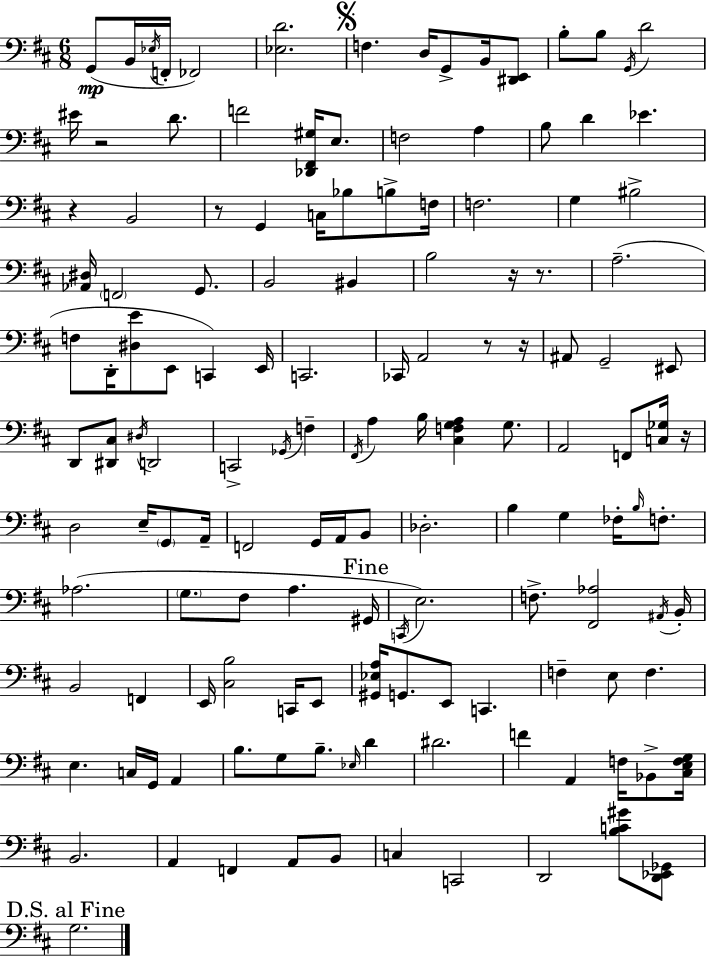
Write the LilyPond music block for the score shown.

{
  \clef bass
  \numericTimeSignature
  \time 6/8
  \key d \major
  g,8(\mp b,16 \acciaccatura { ees16 } f,16-. fes,2) | <ees d'>2. | \mark \markup { \musicglyph "scripts.segno" } f4. d16 g,8-> b,16 <dis, e,>8 | b8-. b8 \acciaccatura { g,16 } d'2 | \break eis'16 r2 d'8. | f'2 <des, fis, gis>16 e8. | f2 a4 | b8 d'4 ees'4. | \break r4 b,2 | r8 g,4 c16 bes8 b8-> f16 | f2. | g4 bis2-> | \break <aes, dis>16 \parenthesize f,2 g,8. | b,2 bis,4 | b2 r16 r8. | a2.--( | \break f8 d,16-. <dis e'>8 e,8 c,4) e,16 | c,2. | ces,16 a,2 r8 r16 | ais,8 g,2-- eis,8 | \break d,8 <dis, cis>8 \acciaccatura { dis16 } d,2 | c,2-> \acciaccatura { ges,16 } f4-- | \acciaccatura { fis,16 } a4 b16 <cis f g a>4 g8. | a,2 f,8 <c ges>16 r16 | \break d2 e16-- \parenthesize g,8 a,16-- | f,2 g,16 a,16 b,8 | des2.-. | b4 g4 fes16-. \grace { b16 } f8.-. | \break aes2.( | \parenthesize g8. fis8 a4. gis,16 | \once \override Score.RehearsalMark.break-visibility = #begin-of-line-invisible \once \override Score.RehearsalMark.self-alignment-X = #RIGHT \mark "Fine" \acciaccatura { c,16 }) e2. | f8.-> <fis, aes>2 \acciaccatura { ais,16 } b,16-. | \break b,2 f,4 | e,16 <cis b>2 c,16 e,8 | <gis, ees a>16 g,8. e,8 c,4. | f4-- e8 f4. | \break e4. c16 g,16 a,4 | b8. g8 b8.-- \grace { ees16 } d'4 | dis'2. | f'4 a,4 f16 bes,8-> <cis e f g>16 | \break b,2. | a,4 f,4 a,8 b,8 | c4 c,2 | d,2 <b c' gis'>8 <d, ees, ges,>8 | \break g2. | \once \override Score.RehearsalMark.break-visibility = #begin-of-line-invisible \once \override Score.RehearsalMark.self-alignment-X = #RIGHT \mark "D.S. al Fine" \bar "|."
}